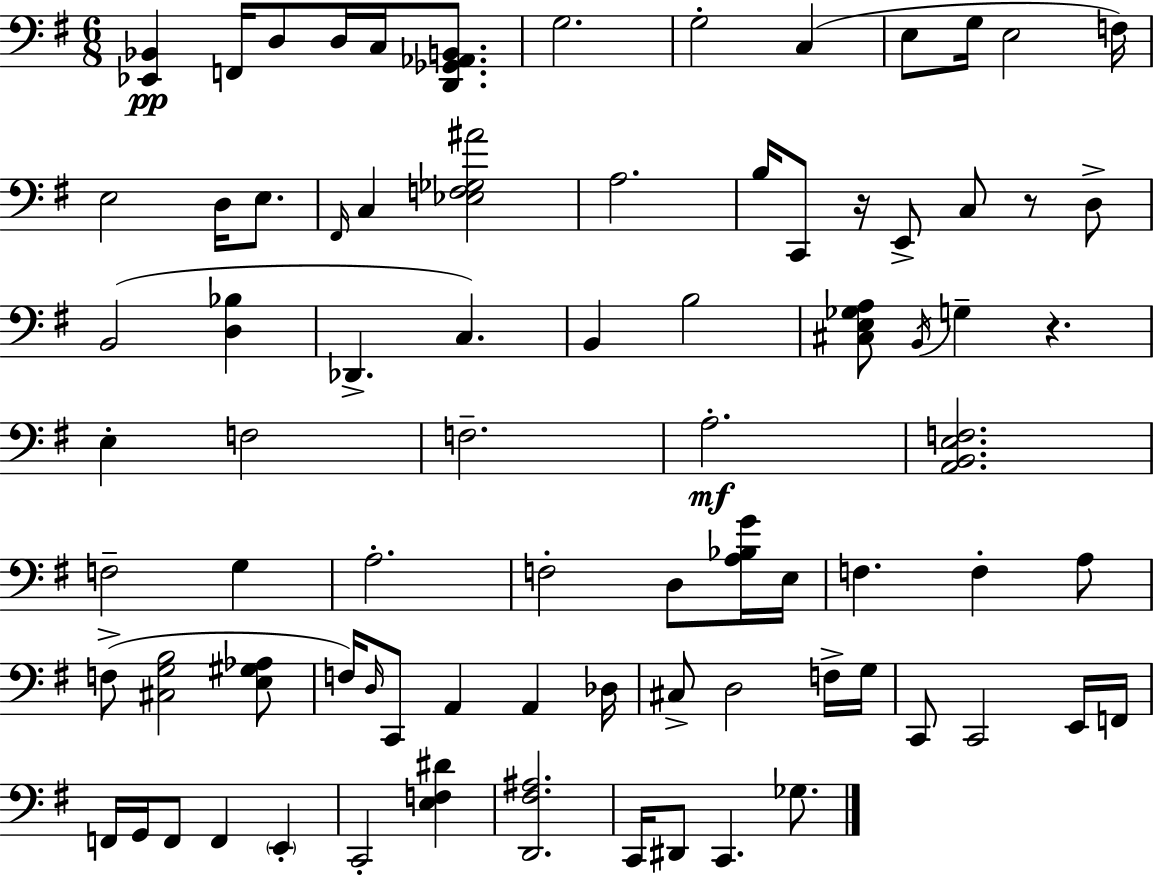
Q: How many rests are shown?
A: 3